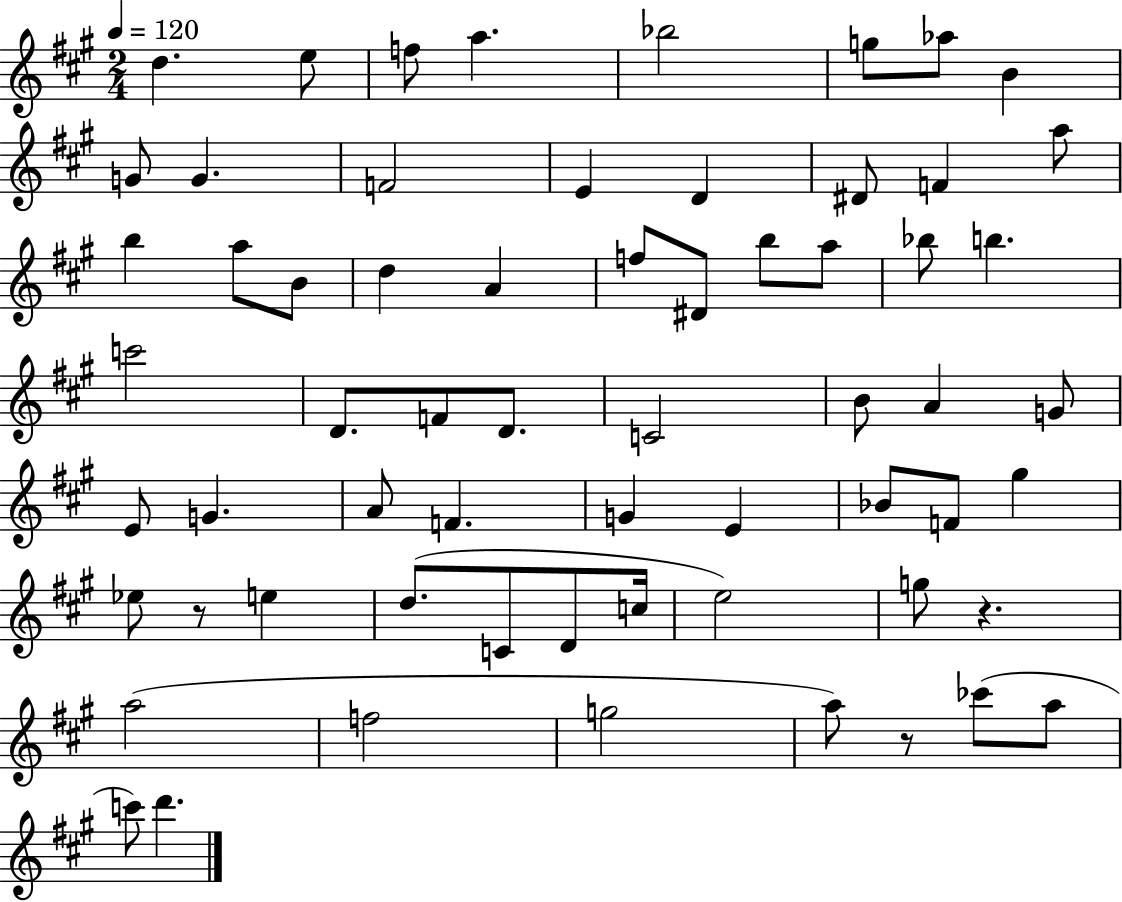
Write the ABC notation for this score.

X:1
T:
M:2/4
L:1/8
Q:1/4=120
K:A
d3 e | =f a3 | _b4 | =g _a B2 |
=G =G3 | =F4 | E2 D2 | ^D =F2 a |
b2 a B | d2 A2 | =f ^D b a | _b =b3 |
=c'4 | D3/2 =F D3/2 | =C4 | B A2 =G |
E =G3 | A =F3 | =G2 E2 | _B =F g2 |
_e z =e2 | (d3/2 =C D =c/2 | e4) | =g z3 |
(a4 | =f4 | =g4 | a) z (_c' a |
=c') d'3 |]